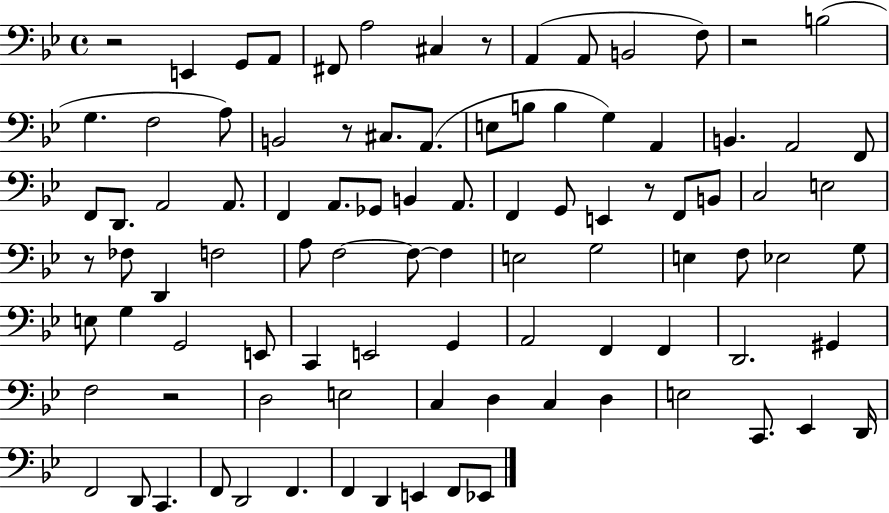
R/h E2/q G2/e A2/e F#2/e A3/h C#3/q R/e A2/q A2/e B2/h F3/e R/h B3/h G3/q. F3/h A3/e B2/h R/e C#3/e. A2/e. E3/e B3/e B3/q G3/q A2/q B2/q. A2/h F2/e F2/e D2/e. A2/h A2/e. F2/q A2/e. Gb2/e B2/q A2/e. F2/q G2/e E2/q R/e F2/e B2/e C3/h E3/h R/e Fb3/e D2/q F3/h A3/e F3/h F3/e F3/q E3/h G3/h E3/q F3/e Eb3/h G3/e E3/e G3/q G2/h E2/e C2/q E2/h G2/q A2/h F2/q F2/q D2/h. G#2/q F3/h R/h D3/h E3/h C3/q D3/q C3/q D3/q E3/h C2/e. Eb2/q D2/s F2/h D2/e C2/q. F2/e D2/h F2/q. F2/q D2/q E2/q F2/e Eb2/e